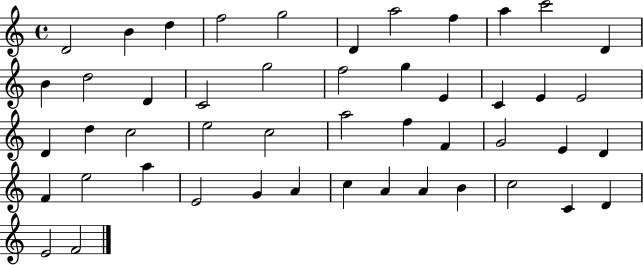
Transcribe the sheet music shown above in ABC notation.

X:1
T:
M:C
L:1/8
K:C
D4 B2 d2 | f4 g4 | D2 a4 f2 | a2 c'4 D2 |
B2 d4 D2 | C4 g4 | f4 g2 E2 | C2 E2 E4 |
D2 d2 c4 | e4 c4 | a4 f2 F2 | G4 E2 D2 |
F2 e4 a2 | E4 G2 A2 | c2 A2 A2 B2 | c4 C2 D2 |
E4 F4 |]